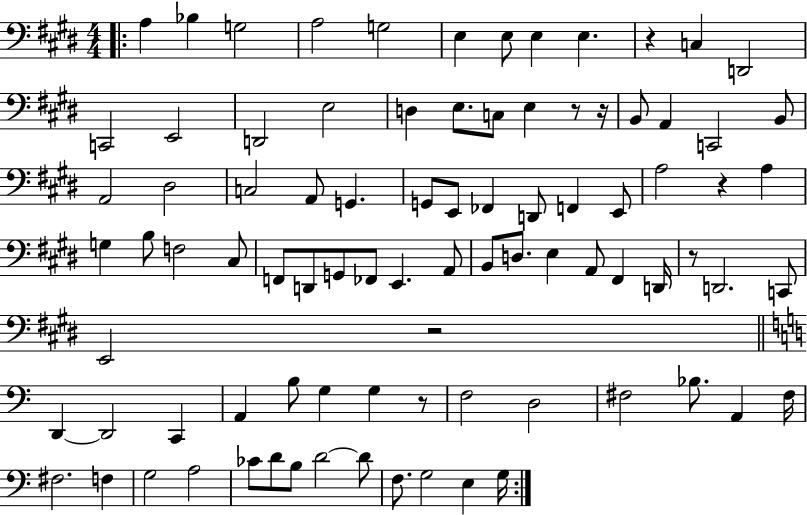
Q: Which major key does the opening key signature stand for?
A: E major